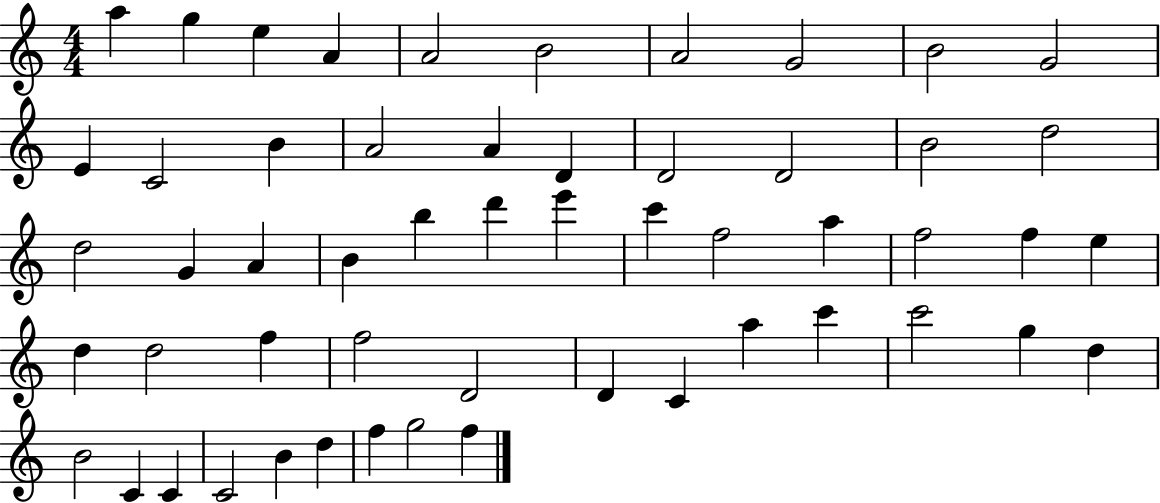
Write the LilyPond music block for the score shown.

{
  \clef treble
  \numericTimeSignature
  \time 4/4
  \key c \major
  a''4 g''4 e''4 a'4 | a'2 b'2 | a'2 g'2 | b'2 g'2 | \break e'4 c'2 b'4 | a'2 a'4 d'4 | d'2 d'2 | b'2 d''2 | \break d''2 g'4 a'4 | b'4 b''4 d'''4 e'''4 | c'''4 f''2 a''4 | f''2 f''4 e''4 | \break d''4 d''2 f''4 | f''2 d'2 | d'4 c'4 a''4 c'''4 | c'''2 g''4 d''4 | \break b'2 c'4 c'4 | c'2 b'4 d''4 | f''4 g''2 f''4 | \bar "|."
}